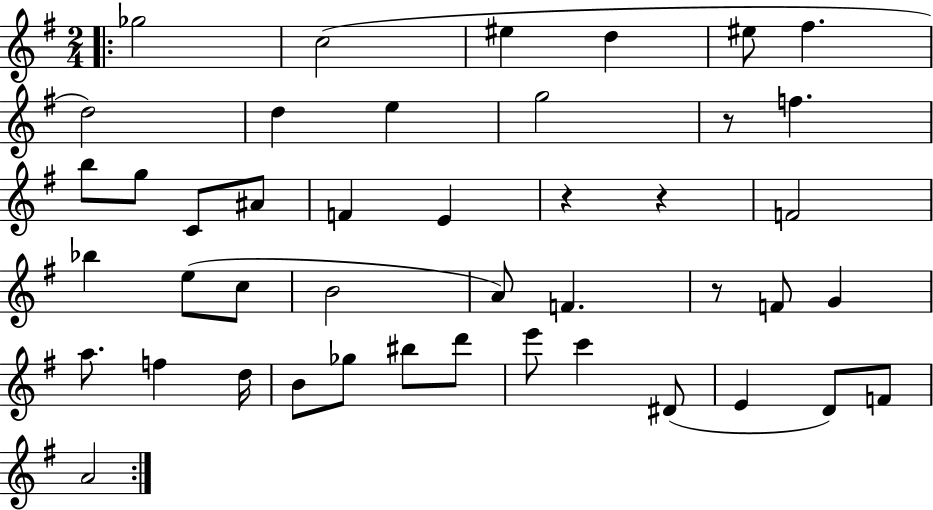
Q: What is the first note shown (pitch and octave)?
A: Gb5